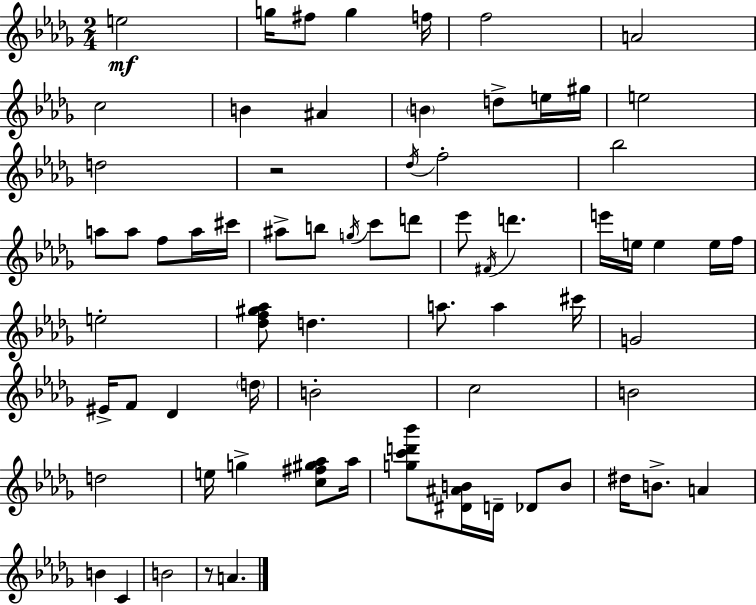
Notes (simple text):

E5/h G5/s F#5/e G5/q F5/s F5/h A4/h C5/h B4/q A#4/q B4/q D5/e E5/s G#5/s E5/h D5/h R/h {Db5/s} F5/h Bb5/h A5/e A5/e F5/e A5/s C#6/s A#5/e B5/e {G5/s} C6/e D6/e Eb6/e {F#4/s} D6/q. E6/s E5/s E5/q E5/s F5/s E5/h [Db5,F5,G#5,Ab5]/e D5/q. A5/e. A5/q C#6/s G4/h E#4/s F4/e Db4/q D5/s B4/h C5/h B4/h D5/h E5/s G5/q [C5,F#5,G#5,Ab5]/e Ab5/s [G5,C6,D6,Bb6]/e [D#4,A#4,B4]/s D4/s Db4/e B4/e D#5/s B4/e. A4/q B4/q C4/q B4/h R/e A4/q.